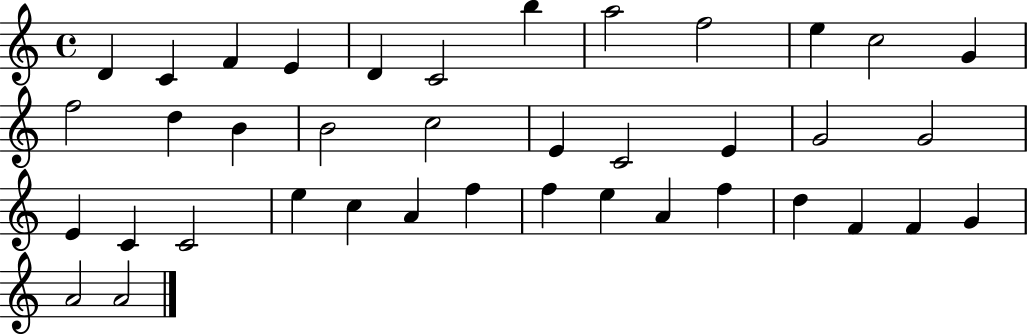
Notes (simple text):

D4/q C4/q F4/q E4/q D4/q C4/h B5/q A5/h F5/h E5/q C5/h G4/q F5/h D5/q B4/q B4/h C5/h E4/q C4/h E4/q G4/h G4/h E4/q C4/q C4/h E5/q C5/q A4/q F5/q F5/q E5/q A4/q F5/q D5/q F4/q F4/q G4/q A4/h A4/h